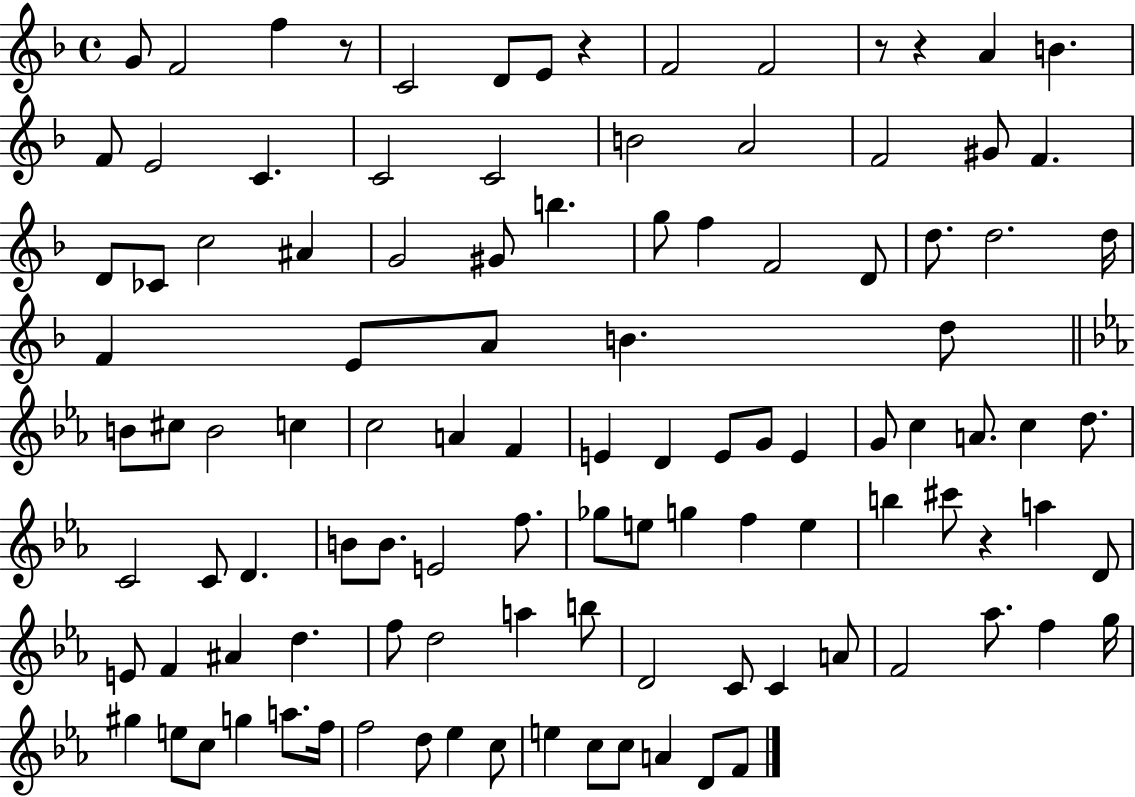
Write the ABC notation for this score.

X:1
T:
M:C
L:1/8
K:F
G F4 f2 z | C4 D E z2 | F4 F4 | z z2 A2 =B3 |
F E4 C3 | C4 C4 | =B4 A4 | F4 ^G F3 |
D _C =c4 ^A2 | G4 ^G =b3 | g f2 F4 D | d3/2 d6 d/2 |
F2 E A =B3 d ||
K:Eb
=B ^c =B4 =c2 | c4 =A2 F2 | =E2 D2 =E G =E2 | G c2 =A3/2 c2 d3/2 |
C4 C D3 | =B =B3/2 =E4 f3/2 | _g =e =g2 f2 =e2 | =b2 ^c' z2 =a2 D |
=E F2 ^A2 d3 | f d4 =a2 =b | D4 C C2 =A | F4 a3/2 f2 g/2 |
^g2 =e c =g2 =a3/2 f/2 | f4 d e2 c | =e2 c c =A2 D F |]